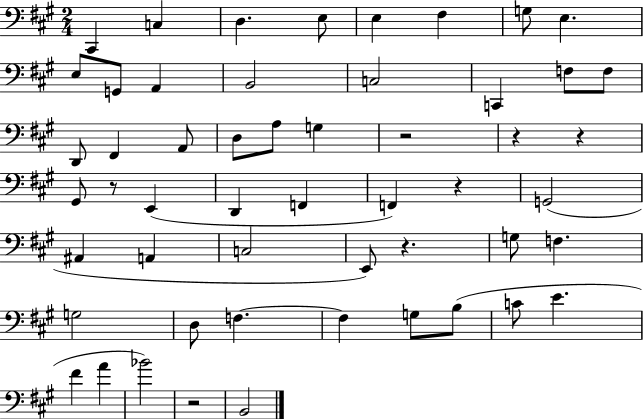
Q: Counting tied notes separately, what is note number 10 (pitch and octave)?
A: G2